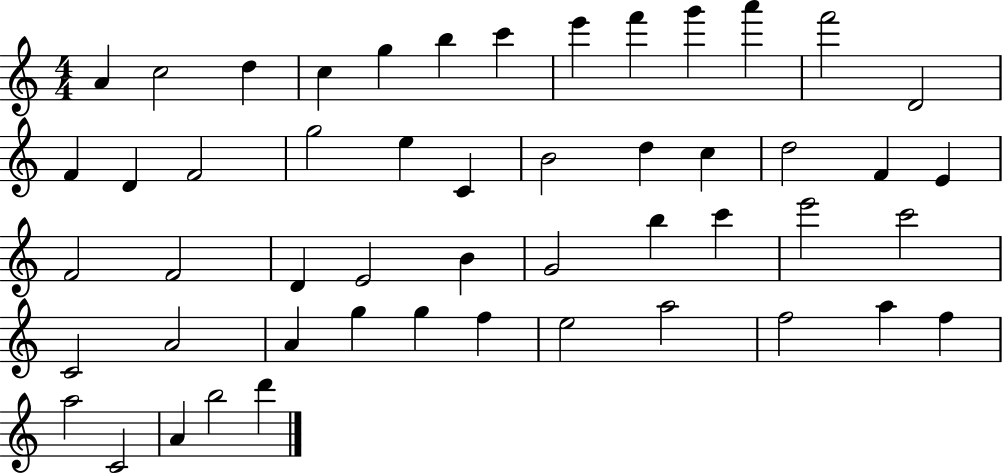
X:1
T:
M:4/4
L:1/8
K:C
A2 c4 d2 | c2 g2 b2 c'2 | e'2 f'2 g'2 a'2 | f'4 D4 |
F2 D2 F4 | g4 e2 C2 | B4 d2 c2 | d4 F2 E2 |
F4 F4 | D2 E4 B2 | G4 b2 c'2 | e'4 c'4 |
C4 A4 | A2 g2 g2 f2 | e4 a4 | f4 a2 f2 |
a4 C4 | A2 b4 d'2 |]